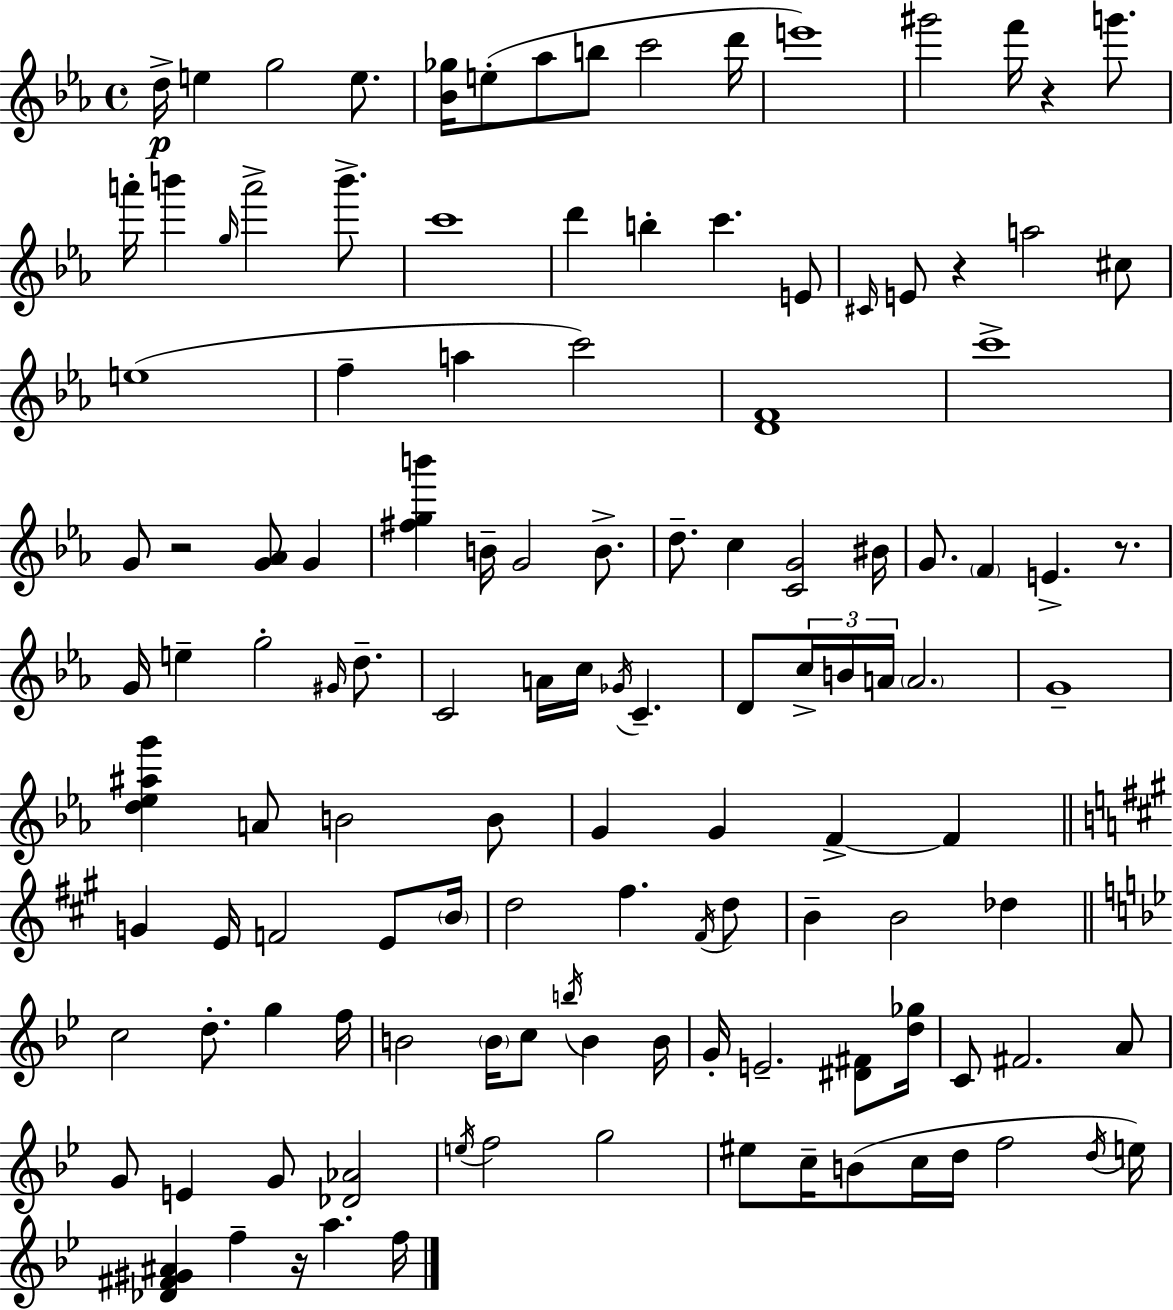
D5/s E5/q G5/h E5/e. [Bb4,Gb5]/s E5/e Ab5/e B5/e C6/h D6/s E6/w G#6/h F6/s R/q G6/e. A6/s B6/q {G5/s} A6/h B6/e. C6/w D6/q B5/q C6/q. E4/e {C#4/s} E4/e R/q A5/h C#5/e E5/w F5/q A5/q C6/h [D4,F4]/w C6/w G4/e R/h [G4,Ab4]/e G4/q [F#5,G5,B6]/q B4/s G4/h B4/e. D5/e. C5/q [C4,G4]/h B#4/s G4/e. F4/q E4/q. R/e. G4/s E5/q G5/h {G#4/s} D5/e. C4/h A4/s C5/s {Gb4/s} C4/q. D4/e 3(C5/s B4/s A4/s) A4/h. G4/w [D5,Eb5,A#5,G6]/q A4/e B4/h B4/e G4/q G4/q F4/q F4/q G4/q E4/s F4/h E4/e B4/s D5/h F#5/q. {F#4/s} D5/e B4/q B4/h Db5/q C5/h D5/e. G5/q F5/s B4/h B4/s C5/e {B5/s} B4/q B4/s G4/s E4/h. [D#4,F#4]/e [D5,Gb5]/s C4/e F#4/h. A4/e G4/e E4/q G4/e [Db4,Ab4]/h {E5/s} F5/h G5/h E#5/e C5/s B4/e C5/s D5/s F5/h {D5/s} E5/s [Db4,F#4,G#4,A#4]/q F5/q R/s A5/q. F5/s